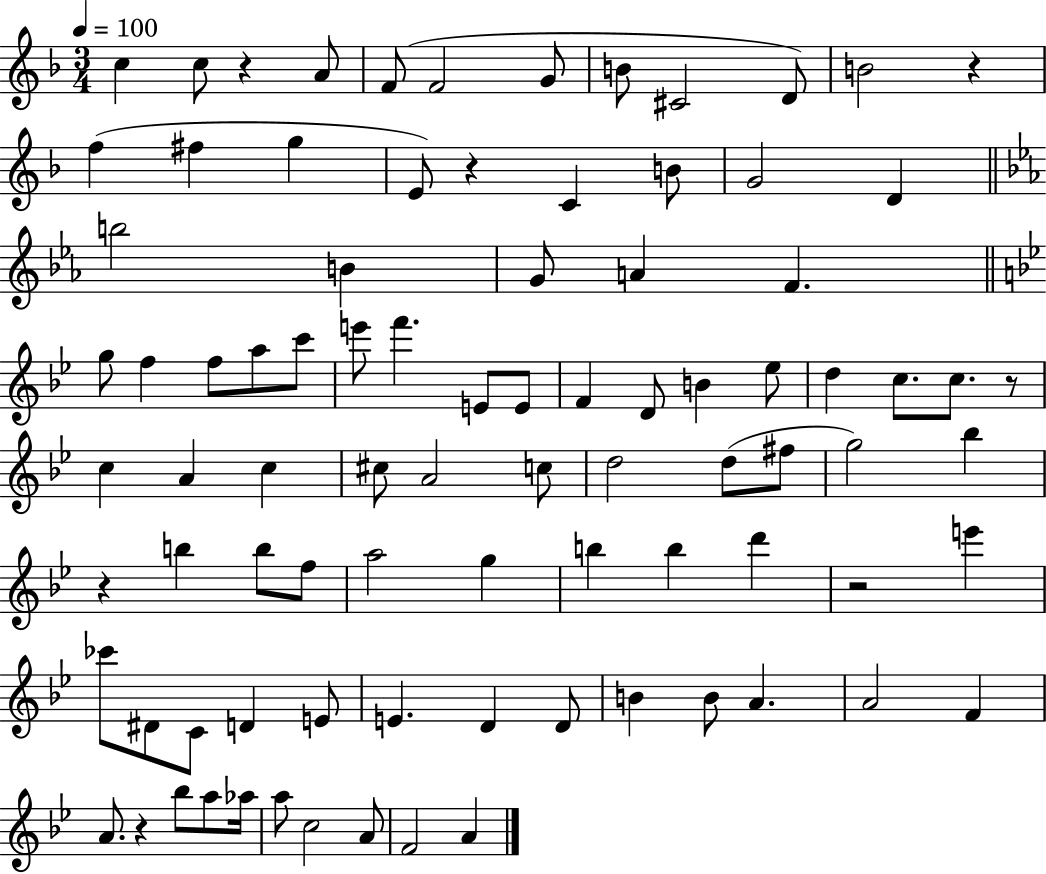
C5/q C5/e R/q A4/e F4/e F4/h G4/e B4/e C#4/h D4/e B4/h R/q F5/q F#5/q G5/q E4/e R/q C4/q B4/e G4/h D4/q B5/h B4/q G4/e A4/q F4/q. G5/e F5/q F5/e A5/e C6/e E6/e F6/q. E4/e E4/e F4/q D4/e B4/q Eb5/e D5/q C5/e. C5/e. R/e C5/q A4/q C5/q C#5/e A4/h C5/e D5/h D5/e F#5/e G5/h Bb5/q R/q B5/q B5/e F5/e A5/h G5/q B5/q B5/q D6/q R/h E6/q Cb6/e D#4/e C4/e D4/q E4/e E4/q. D4/q D4/e B4/q B4/e A4/q. A4/h F4/q A4/e. R/q Bb5/e A5/e Ab5/s A5/e C5/h A4/e F4/h A4/q